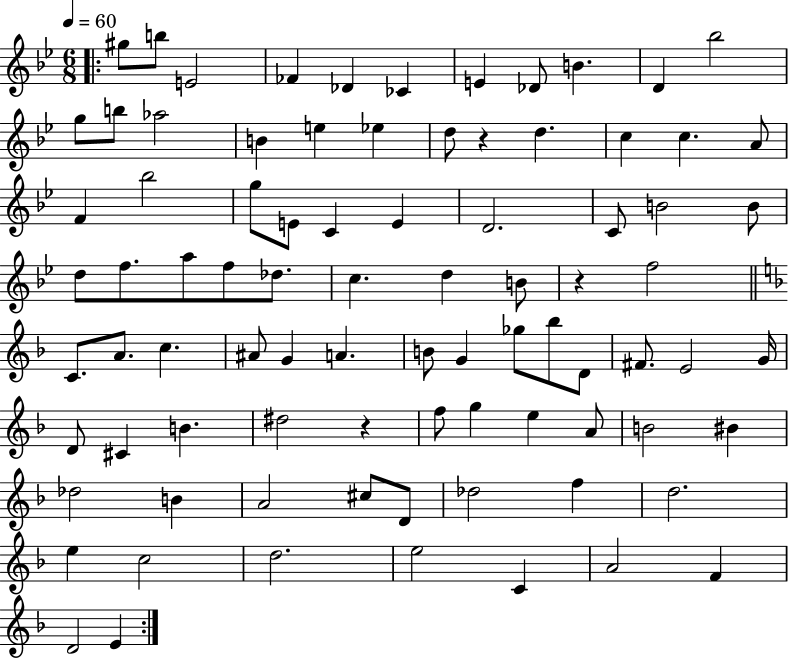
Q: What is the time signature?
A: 6/8